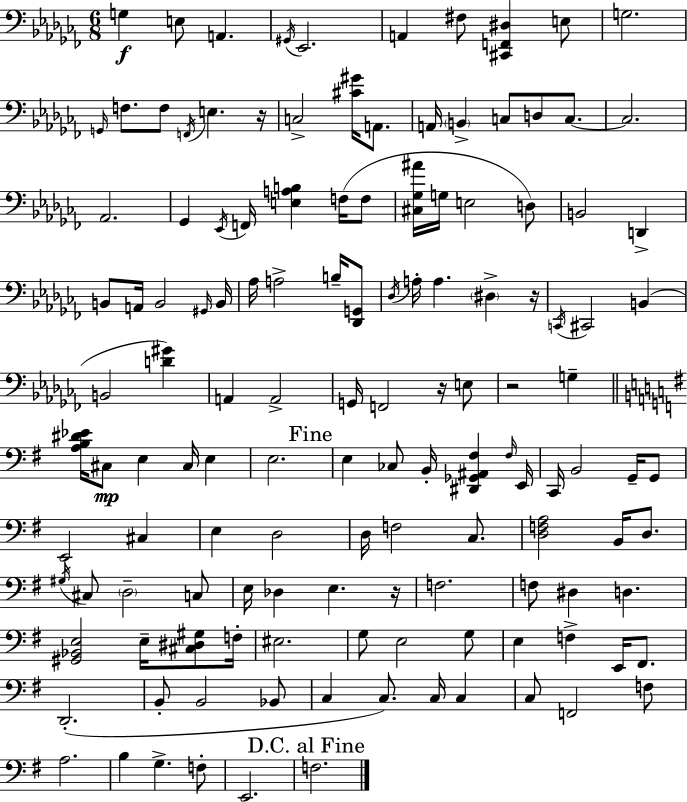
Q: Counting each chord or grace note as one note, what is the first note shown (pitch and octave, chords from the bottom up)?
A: G3